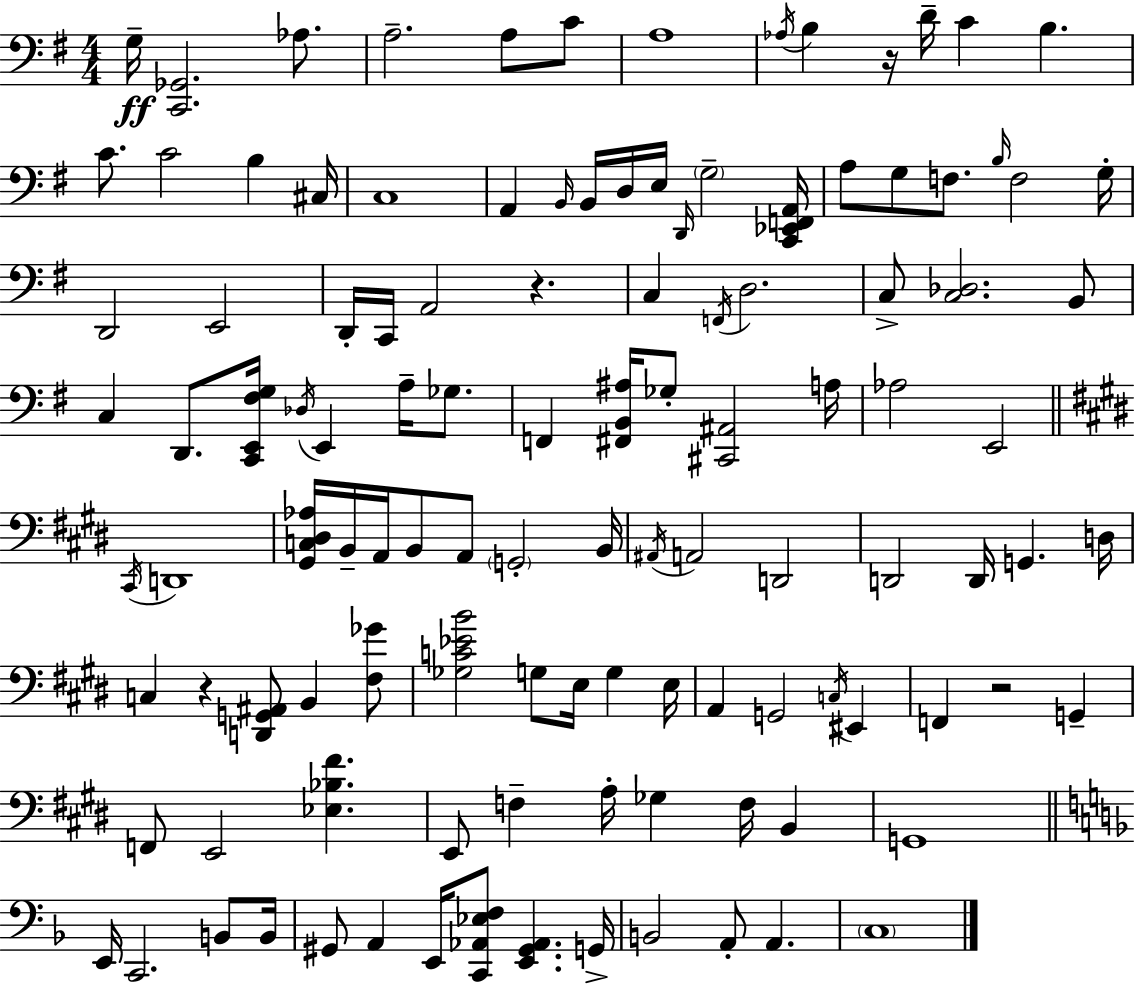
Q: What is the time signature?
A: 4/4